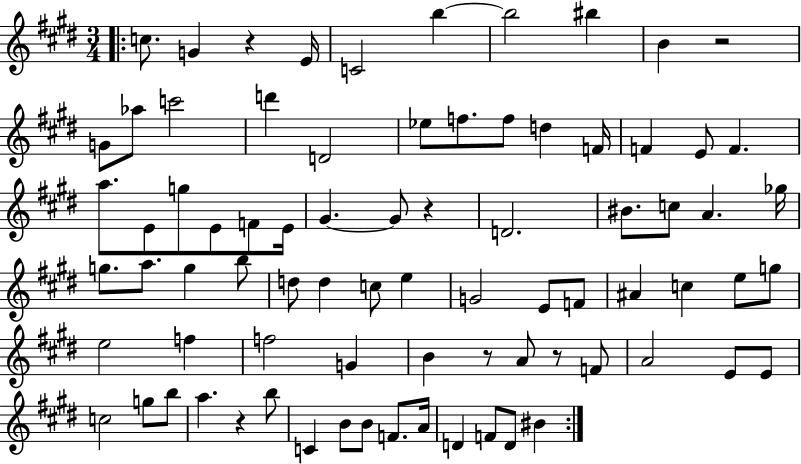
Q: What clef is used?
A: treble